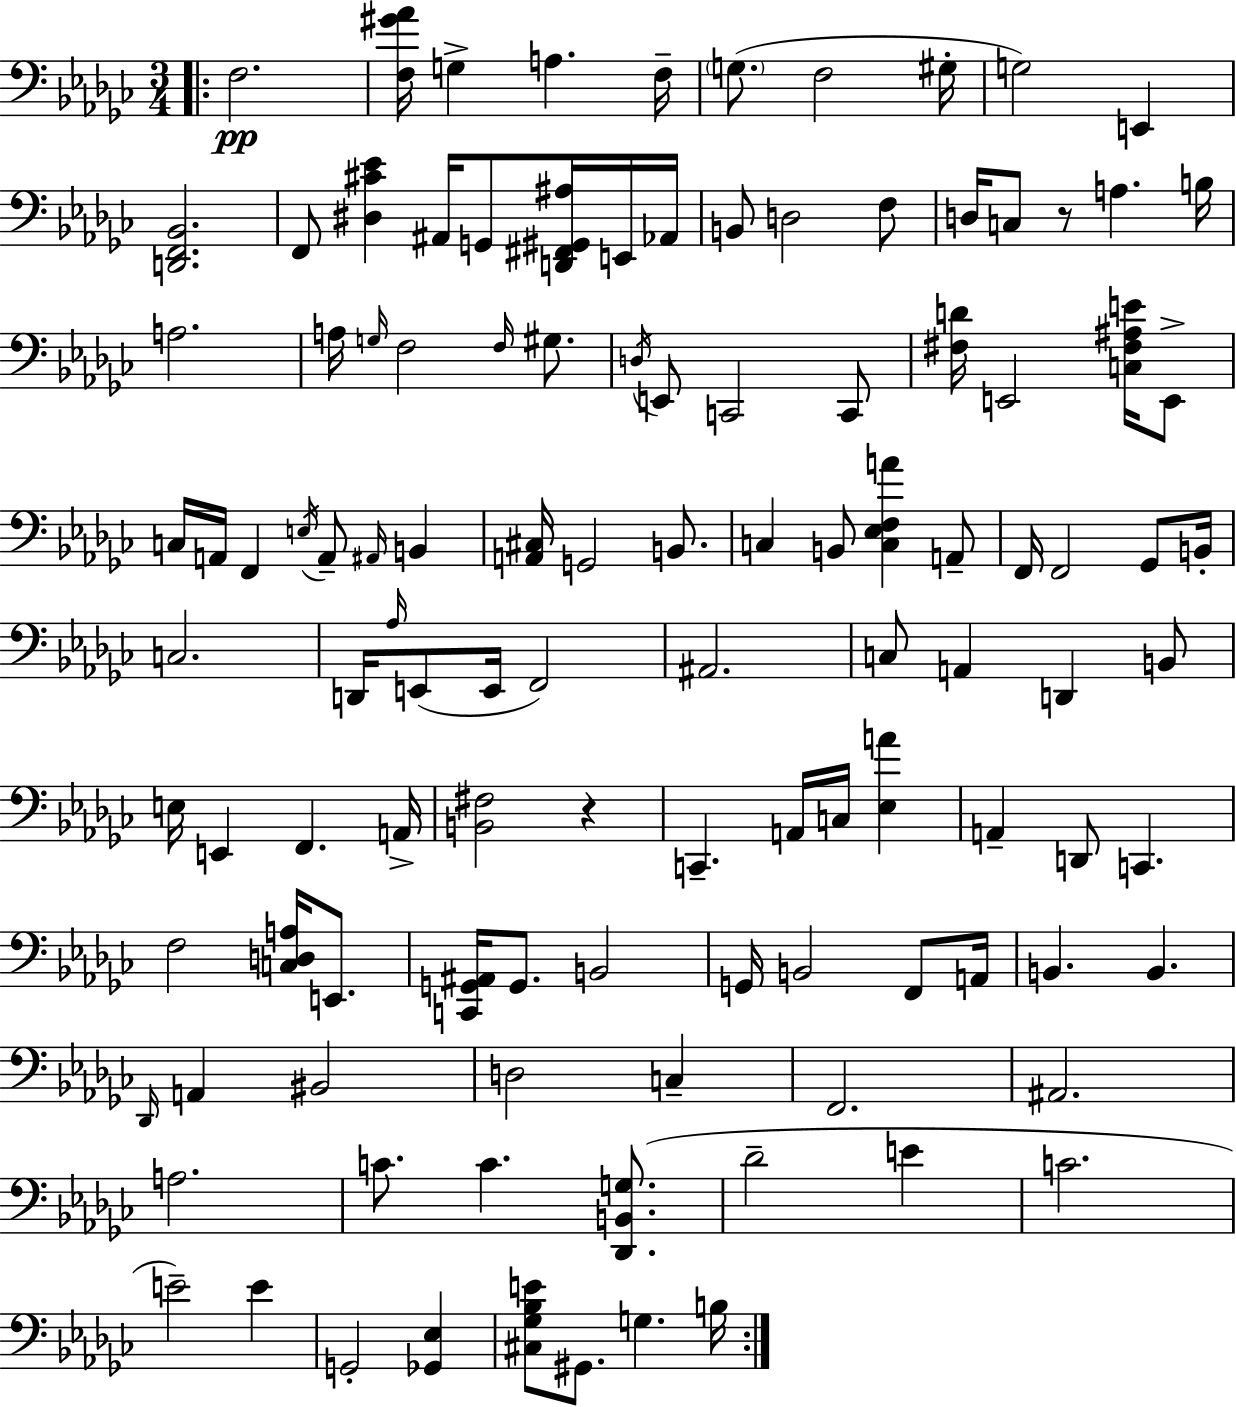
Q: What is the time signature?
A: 3/4